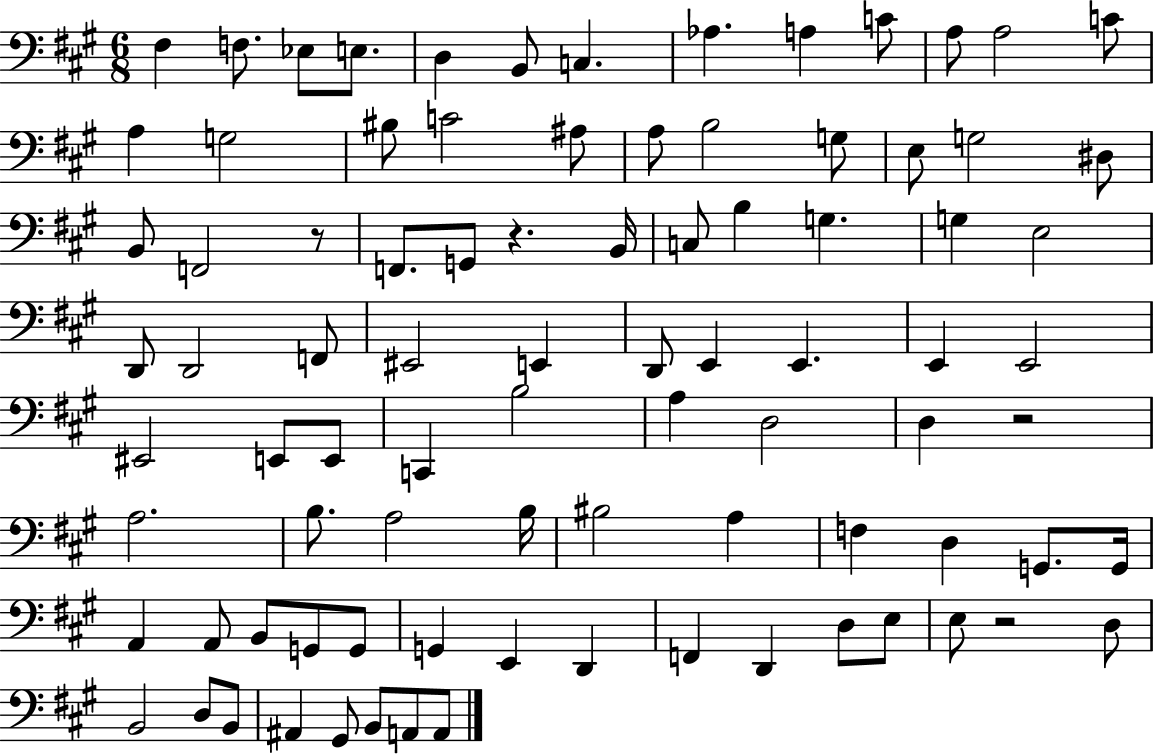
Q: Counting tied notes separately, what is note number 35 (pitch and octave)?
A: D2